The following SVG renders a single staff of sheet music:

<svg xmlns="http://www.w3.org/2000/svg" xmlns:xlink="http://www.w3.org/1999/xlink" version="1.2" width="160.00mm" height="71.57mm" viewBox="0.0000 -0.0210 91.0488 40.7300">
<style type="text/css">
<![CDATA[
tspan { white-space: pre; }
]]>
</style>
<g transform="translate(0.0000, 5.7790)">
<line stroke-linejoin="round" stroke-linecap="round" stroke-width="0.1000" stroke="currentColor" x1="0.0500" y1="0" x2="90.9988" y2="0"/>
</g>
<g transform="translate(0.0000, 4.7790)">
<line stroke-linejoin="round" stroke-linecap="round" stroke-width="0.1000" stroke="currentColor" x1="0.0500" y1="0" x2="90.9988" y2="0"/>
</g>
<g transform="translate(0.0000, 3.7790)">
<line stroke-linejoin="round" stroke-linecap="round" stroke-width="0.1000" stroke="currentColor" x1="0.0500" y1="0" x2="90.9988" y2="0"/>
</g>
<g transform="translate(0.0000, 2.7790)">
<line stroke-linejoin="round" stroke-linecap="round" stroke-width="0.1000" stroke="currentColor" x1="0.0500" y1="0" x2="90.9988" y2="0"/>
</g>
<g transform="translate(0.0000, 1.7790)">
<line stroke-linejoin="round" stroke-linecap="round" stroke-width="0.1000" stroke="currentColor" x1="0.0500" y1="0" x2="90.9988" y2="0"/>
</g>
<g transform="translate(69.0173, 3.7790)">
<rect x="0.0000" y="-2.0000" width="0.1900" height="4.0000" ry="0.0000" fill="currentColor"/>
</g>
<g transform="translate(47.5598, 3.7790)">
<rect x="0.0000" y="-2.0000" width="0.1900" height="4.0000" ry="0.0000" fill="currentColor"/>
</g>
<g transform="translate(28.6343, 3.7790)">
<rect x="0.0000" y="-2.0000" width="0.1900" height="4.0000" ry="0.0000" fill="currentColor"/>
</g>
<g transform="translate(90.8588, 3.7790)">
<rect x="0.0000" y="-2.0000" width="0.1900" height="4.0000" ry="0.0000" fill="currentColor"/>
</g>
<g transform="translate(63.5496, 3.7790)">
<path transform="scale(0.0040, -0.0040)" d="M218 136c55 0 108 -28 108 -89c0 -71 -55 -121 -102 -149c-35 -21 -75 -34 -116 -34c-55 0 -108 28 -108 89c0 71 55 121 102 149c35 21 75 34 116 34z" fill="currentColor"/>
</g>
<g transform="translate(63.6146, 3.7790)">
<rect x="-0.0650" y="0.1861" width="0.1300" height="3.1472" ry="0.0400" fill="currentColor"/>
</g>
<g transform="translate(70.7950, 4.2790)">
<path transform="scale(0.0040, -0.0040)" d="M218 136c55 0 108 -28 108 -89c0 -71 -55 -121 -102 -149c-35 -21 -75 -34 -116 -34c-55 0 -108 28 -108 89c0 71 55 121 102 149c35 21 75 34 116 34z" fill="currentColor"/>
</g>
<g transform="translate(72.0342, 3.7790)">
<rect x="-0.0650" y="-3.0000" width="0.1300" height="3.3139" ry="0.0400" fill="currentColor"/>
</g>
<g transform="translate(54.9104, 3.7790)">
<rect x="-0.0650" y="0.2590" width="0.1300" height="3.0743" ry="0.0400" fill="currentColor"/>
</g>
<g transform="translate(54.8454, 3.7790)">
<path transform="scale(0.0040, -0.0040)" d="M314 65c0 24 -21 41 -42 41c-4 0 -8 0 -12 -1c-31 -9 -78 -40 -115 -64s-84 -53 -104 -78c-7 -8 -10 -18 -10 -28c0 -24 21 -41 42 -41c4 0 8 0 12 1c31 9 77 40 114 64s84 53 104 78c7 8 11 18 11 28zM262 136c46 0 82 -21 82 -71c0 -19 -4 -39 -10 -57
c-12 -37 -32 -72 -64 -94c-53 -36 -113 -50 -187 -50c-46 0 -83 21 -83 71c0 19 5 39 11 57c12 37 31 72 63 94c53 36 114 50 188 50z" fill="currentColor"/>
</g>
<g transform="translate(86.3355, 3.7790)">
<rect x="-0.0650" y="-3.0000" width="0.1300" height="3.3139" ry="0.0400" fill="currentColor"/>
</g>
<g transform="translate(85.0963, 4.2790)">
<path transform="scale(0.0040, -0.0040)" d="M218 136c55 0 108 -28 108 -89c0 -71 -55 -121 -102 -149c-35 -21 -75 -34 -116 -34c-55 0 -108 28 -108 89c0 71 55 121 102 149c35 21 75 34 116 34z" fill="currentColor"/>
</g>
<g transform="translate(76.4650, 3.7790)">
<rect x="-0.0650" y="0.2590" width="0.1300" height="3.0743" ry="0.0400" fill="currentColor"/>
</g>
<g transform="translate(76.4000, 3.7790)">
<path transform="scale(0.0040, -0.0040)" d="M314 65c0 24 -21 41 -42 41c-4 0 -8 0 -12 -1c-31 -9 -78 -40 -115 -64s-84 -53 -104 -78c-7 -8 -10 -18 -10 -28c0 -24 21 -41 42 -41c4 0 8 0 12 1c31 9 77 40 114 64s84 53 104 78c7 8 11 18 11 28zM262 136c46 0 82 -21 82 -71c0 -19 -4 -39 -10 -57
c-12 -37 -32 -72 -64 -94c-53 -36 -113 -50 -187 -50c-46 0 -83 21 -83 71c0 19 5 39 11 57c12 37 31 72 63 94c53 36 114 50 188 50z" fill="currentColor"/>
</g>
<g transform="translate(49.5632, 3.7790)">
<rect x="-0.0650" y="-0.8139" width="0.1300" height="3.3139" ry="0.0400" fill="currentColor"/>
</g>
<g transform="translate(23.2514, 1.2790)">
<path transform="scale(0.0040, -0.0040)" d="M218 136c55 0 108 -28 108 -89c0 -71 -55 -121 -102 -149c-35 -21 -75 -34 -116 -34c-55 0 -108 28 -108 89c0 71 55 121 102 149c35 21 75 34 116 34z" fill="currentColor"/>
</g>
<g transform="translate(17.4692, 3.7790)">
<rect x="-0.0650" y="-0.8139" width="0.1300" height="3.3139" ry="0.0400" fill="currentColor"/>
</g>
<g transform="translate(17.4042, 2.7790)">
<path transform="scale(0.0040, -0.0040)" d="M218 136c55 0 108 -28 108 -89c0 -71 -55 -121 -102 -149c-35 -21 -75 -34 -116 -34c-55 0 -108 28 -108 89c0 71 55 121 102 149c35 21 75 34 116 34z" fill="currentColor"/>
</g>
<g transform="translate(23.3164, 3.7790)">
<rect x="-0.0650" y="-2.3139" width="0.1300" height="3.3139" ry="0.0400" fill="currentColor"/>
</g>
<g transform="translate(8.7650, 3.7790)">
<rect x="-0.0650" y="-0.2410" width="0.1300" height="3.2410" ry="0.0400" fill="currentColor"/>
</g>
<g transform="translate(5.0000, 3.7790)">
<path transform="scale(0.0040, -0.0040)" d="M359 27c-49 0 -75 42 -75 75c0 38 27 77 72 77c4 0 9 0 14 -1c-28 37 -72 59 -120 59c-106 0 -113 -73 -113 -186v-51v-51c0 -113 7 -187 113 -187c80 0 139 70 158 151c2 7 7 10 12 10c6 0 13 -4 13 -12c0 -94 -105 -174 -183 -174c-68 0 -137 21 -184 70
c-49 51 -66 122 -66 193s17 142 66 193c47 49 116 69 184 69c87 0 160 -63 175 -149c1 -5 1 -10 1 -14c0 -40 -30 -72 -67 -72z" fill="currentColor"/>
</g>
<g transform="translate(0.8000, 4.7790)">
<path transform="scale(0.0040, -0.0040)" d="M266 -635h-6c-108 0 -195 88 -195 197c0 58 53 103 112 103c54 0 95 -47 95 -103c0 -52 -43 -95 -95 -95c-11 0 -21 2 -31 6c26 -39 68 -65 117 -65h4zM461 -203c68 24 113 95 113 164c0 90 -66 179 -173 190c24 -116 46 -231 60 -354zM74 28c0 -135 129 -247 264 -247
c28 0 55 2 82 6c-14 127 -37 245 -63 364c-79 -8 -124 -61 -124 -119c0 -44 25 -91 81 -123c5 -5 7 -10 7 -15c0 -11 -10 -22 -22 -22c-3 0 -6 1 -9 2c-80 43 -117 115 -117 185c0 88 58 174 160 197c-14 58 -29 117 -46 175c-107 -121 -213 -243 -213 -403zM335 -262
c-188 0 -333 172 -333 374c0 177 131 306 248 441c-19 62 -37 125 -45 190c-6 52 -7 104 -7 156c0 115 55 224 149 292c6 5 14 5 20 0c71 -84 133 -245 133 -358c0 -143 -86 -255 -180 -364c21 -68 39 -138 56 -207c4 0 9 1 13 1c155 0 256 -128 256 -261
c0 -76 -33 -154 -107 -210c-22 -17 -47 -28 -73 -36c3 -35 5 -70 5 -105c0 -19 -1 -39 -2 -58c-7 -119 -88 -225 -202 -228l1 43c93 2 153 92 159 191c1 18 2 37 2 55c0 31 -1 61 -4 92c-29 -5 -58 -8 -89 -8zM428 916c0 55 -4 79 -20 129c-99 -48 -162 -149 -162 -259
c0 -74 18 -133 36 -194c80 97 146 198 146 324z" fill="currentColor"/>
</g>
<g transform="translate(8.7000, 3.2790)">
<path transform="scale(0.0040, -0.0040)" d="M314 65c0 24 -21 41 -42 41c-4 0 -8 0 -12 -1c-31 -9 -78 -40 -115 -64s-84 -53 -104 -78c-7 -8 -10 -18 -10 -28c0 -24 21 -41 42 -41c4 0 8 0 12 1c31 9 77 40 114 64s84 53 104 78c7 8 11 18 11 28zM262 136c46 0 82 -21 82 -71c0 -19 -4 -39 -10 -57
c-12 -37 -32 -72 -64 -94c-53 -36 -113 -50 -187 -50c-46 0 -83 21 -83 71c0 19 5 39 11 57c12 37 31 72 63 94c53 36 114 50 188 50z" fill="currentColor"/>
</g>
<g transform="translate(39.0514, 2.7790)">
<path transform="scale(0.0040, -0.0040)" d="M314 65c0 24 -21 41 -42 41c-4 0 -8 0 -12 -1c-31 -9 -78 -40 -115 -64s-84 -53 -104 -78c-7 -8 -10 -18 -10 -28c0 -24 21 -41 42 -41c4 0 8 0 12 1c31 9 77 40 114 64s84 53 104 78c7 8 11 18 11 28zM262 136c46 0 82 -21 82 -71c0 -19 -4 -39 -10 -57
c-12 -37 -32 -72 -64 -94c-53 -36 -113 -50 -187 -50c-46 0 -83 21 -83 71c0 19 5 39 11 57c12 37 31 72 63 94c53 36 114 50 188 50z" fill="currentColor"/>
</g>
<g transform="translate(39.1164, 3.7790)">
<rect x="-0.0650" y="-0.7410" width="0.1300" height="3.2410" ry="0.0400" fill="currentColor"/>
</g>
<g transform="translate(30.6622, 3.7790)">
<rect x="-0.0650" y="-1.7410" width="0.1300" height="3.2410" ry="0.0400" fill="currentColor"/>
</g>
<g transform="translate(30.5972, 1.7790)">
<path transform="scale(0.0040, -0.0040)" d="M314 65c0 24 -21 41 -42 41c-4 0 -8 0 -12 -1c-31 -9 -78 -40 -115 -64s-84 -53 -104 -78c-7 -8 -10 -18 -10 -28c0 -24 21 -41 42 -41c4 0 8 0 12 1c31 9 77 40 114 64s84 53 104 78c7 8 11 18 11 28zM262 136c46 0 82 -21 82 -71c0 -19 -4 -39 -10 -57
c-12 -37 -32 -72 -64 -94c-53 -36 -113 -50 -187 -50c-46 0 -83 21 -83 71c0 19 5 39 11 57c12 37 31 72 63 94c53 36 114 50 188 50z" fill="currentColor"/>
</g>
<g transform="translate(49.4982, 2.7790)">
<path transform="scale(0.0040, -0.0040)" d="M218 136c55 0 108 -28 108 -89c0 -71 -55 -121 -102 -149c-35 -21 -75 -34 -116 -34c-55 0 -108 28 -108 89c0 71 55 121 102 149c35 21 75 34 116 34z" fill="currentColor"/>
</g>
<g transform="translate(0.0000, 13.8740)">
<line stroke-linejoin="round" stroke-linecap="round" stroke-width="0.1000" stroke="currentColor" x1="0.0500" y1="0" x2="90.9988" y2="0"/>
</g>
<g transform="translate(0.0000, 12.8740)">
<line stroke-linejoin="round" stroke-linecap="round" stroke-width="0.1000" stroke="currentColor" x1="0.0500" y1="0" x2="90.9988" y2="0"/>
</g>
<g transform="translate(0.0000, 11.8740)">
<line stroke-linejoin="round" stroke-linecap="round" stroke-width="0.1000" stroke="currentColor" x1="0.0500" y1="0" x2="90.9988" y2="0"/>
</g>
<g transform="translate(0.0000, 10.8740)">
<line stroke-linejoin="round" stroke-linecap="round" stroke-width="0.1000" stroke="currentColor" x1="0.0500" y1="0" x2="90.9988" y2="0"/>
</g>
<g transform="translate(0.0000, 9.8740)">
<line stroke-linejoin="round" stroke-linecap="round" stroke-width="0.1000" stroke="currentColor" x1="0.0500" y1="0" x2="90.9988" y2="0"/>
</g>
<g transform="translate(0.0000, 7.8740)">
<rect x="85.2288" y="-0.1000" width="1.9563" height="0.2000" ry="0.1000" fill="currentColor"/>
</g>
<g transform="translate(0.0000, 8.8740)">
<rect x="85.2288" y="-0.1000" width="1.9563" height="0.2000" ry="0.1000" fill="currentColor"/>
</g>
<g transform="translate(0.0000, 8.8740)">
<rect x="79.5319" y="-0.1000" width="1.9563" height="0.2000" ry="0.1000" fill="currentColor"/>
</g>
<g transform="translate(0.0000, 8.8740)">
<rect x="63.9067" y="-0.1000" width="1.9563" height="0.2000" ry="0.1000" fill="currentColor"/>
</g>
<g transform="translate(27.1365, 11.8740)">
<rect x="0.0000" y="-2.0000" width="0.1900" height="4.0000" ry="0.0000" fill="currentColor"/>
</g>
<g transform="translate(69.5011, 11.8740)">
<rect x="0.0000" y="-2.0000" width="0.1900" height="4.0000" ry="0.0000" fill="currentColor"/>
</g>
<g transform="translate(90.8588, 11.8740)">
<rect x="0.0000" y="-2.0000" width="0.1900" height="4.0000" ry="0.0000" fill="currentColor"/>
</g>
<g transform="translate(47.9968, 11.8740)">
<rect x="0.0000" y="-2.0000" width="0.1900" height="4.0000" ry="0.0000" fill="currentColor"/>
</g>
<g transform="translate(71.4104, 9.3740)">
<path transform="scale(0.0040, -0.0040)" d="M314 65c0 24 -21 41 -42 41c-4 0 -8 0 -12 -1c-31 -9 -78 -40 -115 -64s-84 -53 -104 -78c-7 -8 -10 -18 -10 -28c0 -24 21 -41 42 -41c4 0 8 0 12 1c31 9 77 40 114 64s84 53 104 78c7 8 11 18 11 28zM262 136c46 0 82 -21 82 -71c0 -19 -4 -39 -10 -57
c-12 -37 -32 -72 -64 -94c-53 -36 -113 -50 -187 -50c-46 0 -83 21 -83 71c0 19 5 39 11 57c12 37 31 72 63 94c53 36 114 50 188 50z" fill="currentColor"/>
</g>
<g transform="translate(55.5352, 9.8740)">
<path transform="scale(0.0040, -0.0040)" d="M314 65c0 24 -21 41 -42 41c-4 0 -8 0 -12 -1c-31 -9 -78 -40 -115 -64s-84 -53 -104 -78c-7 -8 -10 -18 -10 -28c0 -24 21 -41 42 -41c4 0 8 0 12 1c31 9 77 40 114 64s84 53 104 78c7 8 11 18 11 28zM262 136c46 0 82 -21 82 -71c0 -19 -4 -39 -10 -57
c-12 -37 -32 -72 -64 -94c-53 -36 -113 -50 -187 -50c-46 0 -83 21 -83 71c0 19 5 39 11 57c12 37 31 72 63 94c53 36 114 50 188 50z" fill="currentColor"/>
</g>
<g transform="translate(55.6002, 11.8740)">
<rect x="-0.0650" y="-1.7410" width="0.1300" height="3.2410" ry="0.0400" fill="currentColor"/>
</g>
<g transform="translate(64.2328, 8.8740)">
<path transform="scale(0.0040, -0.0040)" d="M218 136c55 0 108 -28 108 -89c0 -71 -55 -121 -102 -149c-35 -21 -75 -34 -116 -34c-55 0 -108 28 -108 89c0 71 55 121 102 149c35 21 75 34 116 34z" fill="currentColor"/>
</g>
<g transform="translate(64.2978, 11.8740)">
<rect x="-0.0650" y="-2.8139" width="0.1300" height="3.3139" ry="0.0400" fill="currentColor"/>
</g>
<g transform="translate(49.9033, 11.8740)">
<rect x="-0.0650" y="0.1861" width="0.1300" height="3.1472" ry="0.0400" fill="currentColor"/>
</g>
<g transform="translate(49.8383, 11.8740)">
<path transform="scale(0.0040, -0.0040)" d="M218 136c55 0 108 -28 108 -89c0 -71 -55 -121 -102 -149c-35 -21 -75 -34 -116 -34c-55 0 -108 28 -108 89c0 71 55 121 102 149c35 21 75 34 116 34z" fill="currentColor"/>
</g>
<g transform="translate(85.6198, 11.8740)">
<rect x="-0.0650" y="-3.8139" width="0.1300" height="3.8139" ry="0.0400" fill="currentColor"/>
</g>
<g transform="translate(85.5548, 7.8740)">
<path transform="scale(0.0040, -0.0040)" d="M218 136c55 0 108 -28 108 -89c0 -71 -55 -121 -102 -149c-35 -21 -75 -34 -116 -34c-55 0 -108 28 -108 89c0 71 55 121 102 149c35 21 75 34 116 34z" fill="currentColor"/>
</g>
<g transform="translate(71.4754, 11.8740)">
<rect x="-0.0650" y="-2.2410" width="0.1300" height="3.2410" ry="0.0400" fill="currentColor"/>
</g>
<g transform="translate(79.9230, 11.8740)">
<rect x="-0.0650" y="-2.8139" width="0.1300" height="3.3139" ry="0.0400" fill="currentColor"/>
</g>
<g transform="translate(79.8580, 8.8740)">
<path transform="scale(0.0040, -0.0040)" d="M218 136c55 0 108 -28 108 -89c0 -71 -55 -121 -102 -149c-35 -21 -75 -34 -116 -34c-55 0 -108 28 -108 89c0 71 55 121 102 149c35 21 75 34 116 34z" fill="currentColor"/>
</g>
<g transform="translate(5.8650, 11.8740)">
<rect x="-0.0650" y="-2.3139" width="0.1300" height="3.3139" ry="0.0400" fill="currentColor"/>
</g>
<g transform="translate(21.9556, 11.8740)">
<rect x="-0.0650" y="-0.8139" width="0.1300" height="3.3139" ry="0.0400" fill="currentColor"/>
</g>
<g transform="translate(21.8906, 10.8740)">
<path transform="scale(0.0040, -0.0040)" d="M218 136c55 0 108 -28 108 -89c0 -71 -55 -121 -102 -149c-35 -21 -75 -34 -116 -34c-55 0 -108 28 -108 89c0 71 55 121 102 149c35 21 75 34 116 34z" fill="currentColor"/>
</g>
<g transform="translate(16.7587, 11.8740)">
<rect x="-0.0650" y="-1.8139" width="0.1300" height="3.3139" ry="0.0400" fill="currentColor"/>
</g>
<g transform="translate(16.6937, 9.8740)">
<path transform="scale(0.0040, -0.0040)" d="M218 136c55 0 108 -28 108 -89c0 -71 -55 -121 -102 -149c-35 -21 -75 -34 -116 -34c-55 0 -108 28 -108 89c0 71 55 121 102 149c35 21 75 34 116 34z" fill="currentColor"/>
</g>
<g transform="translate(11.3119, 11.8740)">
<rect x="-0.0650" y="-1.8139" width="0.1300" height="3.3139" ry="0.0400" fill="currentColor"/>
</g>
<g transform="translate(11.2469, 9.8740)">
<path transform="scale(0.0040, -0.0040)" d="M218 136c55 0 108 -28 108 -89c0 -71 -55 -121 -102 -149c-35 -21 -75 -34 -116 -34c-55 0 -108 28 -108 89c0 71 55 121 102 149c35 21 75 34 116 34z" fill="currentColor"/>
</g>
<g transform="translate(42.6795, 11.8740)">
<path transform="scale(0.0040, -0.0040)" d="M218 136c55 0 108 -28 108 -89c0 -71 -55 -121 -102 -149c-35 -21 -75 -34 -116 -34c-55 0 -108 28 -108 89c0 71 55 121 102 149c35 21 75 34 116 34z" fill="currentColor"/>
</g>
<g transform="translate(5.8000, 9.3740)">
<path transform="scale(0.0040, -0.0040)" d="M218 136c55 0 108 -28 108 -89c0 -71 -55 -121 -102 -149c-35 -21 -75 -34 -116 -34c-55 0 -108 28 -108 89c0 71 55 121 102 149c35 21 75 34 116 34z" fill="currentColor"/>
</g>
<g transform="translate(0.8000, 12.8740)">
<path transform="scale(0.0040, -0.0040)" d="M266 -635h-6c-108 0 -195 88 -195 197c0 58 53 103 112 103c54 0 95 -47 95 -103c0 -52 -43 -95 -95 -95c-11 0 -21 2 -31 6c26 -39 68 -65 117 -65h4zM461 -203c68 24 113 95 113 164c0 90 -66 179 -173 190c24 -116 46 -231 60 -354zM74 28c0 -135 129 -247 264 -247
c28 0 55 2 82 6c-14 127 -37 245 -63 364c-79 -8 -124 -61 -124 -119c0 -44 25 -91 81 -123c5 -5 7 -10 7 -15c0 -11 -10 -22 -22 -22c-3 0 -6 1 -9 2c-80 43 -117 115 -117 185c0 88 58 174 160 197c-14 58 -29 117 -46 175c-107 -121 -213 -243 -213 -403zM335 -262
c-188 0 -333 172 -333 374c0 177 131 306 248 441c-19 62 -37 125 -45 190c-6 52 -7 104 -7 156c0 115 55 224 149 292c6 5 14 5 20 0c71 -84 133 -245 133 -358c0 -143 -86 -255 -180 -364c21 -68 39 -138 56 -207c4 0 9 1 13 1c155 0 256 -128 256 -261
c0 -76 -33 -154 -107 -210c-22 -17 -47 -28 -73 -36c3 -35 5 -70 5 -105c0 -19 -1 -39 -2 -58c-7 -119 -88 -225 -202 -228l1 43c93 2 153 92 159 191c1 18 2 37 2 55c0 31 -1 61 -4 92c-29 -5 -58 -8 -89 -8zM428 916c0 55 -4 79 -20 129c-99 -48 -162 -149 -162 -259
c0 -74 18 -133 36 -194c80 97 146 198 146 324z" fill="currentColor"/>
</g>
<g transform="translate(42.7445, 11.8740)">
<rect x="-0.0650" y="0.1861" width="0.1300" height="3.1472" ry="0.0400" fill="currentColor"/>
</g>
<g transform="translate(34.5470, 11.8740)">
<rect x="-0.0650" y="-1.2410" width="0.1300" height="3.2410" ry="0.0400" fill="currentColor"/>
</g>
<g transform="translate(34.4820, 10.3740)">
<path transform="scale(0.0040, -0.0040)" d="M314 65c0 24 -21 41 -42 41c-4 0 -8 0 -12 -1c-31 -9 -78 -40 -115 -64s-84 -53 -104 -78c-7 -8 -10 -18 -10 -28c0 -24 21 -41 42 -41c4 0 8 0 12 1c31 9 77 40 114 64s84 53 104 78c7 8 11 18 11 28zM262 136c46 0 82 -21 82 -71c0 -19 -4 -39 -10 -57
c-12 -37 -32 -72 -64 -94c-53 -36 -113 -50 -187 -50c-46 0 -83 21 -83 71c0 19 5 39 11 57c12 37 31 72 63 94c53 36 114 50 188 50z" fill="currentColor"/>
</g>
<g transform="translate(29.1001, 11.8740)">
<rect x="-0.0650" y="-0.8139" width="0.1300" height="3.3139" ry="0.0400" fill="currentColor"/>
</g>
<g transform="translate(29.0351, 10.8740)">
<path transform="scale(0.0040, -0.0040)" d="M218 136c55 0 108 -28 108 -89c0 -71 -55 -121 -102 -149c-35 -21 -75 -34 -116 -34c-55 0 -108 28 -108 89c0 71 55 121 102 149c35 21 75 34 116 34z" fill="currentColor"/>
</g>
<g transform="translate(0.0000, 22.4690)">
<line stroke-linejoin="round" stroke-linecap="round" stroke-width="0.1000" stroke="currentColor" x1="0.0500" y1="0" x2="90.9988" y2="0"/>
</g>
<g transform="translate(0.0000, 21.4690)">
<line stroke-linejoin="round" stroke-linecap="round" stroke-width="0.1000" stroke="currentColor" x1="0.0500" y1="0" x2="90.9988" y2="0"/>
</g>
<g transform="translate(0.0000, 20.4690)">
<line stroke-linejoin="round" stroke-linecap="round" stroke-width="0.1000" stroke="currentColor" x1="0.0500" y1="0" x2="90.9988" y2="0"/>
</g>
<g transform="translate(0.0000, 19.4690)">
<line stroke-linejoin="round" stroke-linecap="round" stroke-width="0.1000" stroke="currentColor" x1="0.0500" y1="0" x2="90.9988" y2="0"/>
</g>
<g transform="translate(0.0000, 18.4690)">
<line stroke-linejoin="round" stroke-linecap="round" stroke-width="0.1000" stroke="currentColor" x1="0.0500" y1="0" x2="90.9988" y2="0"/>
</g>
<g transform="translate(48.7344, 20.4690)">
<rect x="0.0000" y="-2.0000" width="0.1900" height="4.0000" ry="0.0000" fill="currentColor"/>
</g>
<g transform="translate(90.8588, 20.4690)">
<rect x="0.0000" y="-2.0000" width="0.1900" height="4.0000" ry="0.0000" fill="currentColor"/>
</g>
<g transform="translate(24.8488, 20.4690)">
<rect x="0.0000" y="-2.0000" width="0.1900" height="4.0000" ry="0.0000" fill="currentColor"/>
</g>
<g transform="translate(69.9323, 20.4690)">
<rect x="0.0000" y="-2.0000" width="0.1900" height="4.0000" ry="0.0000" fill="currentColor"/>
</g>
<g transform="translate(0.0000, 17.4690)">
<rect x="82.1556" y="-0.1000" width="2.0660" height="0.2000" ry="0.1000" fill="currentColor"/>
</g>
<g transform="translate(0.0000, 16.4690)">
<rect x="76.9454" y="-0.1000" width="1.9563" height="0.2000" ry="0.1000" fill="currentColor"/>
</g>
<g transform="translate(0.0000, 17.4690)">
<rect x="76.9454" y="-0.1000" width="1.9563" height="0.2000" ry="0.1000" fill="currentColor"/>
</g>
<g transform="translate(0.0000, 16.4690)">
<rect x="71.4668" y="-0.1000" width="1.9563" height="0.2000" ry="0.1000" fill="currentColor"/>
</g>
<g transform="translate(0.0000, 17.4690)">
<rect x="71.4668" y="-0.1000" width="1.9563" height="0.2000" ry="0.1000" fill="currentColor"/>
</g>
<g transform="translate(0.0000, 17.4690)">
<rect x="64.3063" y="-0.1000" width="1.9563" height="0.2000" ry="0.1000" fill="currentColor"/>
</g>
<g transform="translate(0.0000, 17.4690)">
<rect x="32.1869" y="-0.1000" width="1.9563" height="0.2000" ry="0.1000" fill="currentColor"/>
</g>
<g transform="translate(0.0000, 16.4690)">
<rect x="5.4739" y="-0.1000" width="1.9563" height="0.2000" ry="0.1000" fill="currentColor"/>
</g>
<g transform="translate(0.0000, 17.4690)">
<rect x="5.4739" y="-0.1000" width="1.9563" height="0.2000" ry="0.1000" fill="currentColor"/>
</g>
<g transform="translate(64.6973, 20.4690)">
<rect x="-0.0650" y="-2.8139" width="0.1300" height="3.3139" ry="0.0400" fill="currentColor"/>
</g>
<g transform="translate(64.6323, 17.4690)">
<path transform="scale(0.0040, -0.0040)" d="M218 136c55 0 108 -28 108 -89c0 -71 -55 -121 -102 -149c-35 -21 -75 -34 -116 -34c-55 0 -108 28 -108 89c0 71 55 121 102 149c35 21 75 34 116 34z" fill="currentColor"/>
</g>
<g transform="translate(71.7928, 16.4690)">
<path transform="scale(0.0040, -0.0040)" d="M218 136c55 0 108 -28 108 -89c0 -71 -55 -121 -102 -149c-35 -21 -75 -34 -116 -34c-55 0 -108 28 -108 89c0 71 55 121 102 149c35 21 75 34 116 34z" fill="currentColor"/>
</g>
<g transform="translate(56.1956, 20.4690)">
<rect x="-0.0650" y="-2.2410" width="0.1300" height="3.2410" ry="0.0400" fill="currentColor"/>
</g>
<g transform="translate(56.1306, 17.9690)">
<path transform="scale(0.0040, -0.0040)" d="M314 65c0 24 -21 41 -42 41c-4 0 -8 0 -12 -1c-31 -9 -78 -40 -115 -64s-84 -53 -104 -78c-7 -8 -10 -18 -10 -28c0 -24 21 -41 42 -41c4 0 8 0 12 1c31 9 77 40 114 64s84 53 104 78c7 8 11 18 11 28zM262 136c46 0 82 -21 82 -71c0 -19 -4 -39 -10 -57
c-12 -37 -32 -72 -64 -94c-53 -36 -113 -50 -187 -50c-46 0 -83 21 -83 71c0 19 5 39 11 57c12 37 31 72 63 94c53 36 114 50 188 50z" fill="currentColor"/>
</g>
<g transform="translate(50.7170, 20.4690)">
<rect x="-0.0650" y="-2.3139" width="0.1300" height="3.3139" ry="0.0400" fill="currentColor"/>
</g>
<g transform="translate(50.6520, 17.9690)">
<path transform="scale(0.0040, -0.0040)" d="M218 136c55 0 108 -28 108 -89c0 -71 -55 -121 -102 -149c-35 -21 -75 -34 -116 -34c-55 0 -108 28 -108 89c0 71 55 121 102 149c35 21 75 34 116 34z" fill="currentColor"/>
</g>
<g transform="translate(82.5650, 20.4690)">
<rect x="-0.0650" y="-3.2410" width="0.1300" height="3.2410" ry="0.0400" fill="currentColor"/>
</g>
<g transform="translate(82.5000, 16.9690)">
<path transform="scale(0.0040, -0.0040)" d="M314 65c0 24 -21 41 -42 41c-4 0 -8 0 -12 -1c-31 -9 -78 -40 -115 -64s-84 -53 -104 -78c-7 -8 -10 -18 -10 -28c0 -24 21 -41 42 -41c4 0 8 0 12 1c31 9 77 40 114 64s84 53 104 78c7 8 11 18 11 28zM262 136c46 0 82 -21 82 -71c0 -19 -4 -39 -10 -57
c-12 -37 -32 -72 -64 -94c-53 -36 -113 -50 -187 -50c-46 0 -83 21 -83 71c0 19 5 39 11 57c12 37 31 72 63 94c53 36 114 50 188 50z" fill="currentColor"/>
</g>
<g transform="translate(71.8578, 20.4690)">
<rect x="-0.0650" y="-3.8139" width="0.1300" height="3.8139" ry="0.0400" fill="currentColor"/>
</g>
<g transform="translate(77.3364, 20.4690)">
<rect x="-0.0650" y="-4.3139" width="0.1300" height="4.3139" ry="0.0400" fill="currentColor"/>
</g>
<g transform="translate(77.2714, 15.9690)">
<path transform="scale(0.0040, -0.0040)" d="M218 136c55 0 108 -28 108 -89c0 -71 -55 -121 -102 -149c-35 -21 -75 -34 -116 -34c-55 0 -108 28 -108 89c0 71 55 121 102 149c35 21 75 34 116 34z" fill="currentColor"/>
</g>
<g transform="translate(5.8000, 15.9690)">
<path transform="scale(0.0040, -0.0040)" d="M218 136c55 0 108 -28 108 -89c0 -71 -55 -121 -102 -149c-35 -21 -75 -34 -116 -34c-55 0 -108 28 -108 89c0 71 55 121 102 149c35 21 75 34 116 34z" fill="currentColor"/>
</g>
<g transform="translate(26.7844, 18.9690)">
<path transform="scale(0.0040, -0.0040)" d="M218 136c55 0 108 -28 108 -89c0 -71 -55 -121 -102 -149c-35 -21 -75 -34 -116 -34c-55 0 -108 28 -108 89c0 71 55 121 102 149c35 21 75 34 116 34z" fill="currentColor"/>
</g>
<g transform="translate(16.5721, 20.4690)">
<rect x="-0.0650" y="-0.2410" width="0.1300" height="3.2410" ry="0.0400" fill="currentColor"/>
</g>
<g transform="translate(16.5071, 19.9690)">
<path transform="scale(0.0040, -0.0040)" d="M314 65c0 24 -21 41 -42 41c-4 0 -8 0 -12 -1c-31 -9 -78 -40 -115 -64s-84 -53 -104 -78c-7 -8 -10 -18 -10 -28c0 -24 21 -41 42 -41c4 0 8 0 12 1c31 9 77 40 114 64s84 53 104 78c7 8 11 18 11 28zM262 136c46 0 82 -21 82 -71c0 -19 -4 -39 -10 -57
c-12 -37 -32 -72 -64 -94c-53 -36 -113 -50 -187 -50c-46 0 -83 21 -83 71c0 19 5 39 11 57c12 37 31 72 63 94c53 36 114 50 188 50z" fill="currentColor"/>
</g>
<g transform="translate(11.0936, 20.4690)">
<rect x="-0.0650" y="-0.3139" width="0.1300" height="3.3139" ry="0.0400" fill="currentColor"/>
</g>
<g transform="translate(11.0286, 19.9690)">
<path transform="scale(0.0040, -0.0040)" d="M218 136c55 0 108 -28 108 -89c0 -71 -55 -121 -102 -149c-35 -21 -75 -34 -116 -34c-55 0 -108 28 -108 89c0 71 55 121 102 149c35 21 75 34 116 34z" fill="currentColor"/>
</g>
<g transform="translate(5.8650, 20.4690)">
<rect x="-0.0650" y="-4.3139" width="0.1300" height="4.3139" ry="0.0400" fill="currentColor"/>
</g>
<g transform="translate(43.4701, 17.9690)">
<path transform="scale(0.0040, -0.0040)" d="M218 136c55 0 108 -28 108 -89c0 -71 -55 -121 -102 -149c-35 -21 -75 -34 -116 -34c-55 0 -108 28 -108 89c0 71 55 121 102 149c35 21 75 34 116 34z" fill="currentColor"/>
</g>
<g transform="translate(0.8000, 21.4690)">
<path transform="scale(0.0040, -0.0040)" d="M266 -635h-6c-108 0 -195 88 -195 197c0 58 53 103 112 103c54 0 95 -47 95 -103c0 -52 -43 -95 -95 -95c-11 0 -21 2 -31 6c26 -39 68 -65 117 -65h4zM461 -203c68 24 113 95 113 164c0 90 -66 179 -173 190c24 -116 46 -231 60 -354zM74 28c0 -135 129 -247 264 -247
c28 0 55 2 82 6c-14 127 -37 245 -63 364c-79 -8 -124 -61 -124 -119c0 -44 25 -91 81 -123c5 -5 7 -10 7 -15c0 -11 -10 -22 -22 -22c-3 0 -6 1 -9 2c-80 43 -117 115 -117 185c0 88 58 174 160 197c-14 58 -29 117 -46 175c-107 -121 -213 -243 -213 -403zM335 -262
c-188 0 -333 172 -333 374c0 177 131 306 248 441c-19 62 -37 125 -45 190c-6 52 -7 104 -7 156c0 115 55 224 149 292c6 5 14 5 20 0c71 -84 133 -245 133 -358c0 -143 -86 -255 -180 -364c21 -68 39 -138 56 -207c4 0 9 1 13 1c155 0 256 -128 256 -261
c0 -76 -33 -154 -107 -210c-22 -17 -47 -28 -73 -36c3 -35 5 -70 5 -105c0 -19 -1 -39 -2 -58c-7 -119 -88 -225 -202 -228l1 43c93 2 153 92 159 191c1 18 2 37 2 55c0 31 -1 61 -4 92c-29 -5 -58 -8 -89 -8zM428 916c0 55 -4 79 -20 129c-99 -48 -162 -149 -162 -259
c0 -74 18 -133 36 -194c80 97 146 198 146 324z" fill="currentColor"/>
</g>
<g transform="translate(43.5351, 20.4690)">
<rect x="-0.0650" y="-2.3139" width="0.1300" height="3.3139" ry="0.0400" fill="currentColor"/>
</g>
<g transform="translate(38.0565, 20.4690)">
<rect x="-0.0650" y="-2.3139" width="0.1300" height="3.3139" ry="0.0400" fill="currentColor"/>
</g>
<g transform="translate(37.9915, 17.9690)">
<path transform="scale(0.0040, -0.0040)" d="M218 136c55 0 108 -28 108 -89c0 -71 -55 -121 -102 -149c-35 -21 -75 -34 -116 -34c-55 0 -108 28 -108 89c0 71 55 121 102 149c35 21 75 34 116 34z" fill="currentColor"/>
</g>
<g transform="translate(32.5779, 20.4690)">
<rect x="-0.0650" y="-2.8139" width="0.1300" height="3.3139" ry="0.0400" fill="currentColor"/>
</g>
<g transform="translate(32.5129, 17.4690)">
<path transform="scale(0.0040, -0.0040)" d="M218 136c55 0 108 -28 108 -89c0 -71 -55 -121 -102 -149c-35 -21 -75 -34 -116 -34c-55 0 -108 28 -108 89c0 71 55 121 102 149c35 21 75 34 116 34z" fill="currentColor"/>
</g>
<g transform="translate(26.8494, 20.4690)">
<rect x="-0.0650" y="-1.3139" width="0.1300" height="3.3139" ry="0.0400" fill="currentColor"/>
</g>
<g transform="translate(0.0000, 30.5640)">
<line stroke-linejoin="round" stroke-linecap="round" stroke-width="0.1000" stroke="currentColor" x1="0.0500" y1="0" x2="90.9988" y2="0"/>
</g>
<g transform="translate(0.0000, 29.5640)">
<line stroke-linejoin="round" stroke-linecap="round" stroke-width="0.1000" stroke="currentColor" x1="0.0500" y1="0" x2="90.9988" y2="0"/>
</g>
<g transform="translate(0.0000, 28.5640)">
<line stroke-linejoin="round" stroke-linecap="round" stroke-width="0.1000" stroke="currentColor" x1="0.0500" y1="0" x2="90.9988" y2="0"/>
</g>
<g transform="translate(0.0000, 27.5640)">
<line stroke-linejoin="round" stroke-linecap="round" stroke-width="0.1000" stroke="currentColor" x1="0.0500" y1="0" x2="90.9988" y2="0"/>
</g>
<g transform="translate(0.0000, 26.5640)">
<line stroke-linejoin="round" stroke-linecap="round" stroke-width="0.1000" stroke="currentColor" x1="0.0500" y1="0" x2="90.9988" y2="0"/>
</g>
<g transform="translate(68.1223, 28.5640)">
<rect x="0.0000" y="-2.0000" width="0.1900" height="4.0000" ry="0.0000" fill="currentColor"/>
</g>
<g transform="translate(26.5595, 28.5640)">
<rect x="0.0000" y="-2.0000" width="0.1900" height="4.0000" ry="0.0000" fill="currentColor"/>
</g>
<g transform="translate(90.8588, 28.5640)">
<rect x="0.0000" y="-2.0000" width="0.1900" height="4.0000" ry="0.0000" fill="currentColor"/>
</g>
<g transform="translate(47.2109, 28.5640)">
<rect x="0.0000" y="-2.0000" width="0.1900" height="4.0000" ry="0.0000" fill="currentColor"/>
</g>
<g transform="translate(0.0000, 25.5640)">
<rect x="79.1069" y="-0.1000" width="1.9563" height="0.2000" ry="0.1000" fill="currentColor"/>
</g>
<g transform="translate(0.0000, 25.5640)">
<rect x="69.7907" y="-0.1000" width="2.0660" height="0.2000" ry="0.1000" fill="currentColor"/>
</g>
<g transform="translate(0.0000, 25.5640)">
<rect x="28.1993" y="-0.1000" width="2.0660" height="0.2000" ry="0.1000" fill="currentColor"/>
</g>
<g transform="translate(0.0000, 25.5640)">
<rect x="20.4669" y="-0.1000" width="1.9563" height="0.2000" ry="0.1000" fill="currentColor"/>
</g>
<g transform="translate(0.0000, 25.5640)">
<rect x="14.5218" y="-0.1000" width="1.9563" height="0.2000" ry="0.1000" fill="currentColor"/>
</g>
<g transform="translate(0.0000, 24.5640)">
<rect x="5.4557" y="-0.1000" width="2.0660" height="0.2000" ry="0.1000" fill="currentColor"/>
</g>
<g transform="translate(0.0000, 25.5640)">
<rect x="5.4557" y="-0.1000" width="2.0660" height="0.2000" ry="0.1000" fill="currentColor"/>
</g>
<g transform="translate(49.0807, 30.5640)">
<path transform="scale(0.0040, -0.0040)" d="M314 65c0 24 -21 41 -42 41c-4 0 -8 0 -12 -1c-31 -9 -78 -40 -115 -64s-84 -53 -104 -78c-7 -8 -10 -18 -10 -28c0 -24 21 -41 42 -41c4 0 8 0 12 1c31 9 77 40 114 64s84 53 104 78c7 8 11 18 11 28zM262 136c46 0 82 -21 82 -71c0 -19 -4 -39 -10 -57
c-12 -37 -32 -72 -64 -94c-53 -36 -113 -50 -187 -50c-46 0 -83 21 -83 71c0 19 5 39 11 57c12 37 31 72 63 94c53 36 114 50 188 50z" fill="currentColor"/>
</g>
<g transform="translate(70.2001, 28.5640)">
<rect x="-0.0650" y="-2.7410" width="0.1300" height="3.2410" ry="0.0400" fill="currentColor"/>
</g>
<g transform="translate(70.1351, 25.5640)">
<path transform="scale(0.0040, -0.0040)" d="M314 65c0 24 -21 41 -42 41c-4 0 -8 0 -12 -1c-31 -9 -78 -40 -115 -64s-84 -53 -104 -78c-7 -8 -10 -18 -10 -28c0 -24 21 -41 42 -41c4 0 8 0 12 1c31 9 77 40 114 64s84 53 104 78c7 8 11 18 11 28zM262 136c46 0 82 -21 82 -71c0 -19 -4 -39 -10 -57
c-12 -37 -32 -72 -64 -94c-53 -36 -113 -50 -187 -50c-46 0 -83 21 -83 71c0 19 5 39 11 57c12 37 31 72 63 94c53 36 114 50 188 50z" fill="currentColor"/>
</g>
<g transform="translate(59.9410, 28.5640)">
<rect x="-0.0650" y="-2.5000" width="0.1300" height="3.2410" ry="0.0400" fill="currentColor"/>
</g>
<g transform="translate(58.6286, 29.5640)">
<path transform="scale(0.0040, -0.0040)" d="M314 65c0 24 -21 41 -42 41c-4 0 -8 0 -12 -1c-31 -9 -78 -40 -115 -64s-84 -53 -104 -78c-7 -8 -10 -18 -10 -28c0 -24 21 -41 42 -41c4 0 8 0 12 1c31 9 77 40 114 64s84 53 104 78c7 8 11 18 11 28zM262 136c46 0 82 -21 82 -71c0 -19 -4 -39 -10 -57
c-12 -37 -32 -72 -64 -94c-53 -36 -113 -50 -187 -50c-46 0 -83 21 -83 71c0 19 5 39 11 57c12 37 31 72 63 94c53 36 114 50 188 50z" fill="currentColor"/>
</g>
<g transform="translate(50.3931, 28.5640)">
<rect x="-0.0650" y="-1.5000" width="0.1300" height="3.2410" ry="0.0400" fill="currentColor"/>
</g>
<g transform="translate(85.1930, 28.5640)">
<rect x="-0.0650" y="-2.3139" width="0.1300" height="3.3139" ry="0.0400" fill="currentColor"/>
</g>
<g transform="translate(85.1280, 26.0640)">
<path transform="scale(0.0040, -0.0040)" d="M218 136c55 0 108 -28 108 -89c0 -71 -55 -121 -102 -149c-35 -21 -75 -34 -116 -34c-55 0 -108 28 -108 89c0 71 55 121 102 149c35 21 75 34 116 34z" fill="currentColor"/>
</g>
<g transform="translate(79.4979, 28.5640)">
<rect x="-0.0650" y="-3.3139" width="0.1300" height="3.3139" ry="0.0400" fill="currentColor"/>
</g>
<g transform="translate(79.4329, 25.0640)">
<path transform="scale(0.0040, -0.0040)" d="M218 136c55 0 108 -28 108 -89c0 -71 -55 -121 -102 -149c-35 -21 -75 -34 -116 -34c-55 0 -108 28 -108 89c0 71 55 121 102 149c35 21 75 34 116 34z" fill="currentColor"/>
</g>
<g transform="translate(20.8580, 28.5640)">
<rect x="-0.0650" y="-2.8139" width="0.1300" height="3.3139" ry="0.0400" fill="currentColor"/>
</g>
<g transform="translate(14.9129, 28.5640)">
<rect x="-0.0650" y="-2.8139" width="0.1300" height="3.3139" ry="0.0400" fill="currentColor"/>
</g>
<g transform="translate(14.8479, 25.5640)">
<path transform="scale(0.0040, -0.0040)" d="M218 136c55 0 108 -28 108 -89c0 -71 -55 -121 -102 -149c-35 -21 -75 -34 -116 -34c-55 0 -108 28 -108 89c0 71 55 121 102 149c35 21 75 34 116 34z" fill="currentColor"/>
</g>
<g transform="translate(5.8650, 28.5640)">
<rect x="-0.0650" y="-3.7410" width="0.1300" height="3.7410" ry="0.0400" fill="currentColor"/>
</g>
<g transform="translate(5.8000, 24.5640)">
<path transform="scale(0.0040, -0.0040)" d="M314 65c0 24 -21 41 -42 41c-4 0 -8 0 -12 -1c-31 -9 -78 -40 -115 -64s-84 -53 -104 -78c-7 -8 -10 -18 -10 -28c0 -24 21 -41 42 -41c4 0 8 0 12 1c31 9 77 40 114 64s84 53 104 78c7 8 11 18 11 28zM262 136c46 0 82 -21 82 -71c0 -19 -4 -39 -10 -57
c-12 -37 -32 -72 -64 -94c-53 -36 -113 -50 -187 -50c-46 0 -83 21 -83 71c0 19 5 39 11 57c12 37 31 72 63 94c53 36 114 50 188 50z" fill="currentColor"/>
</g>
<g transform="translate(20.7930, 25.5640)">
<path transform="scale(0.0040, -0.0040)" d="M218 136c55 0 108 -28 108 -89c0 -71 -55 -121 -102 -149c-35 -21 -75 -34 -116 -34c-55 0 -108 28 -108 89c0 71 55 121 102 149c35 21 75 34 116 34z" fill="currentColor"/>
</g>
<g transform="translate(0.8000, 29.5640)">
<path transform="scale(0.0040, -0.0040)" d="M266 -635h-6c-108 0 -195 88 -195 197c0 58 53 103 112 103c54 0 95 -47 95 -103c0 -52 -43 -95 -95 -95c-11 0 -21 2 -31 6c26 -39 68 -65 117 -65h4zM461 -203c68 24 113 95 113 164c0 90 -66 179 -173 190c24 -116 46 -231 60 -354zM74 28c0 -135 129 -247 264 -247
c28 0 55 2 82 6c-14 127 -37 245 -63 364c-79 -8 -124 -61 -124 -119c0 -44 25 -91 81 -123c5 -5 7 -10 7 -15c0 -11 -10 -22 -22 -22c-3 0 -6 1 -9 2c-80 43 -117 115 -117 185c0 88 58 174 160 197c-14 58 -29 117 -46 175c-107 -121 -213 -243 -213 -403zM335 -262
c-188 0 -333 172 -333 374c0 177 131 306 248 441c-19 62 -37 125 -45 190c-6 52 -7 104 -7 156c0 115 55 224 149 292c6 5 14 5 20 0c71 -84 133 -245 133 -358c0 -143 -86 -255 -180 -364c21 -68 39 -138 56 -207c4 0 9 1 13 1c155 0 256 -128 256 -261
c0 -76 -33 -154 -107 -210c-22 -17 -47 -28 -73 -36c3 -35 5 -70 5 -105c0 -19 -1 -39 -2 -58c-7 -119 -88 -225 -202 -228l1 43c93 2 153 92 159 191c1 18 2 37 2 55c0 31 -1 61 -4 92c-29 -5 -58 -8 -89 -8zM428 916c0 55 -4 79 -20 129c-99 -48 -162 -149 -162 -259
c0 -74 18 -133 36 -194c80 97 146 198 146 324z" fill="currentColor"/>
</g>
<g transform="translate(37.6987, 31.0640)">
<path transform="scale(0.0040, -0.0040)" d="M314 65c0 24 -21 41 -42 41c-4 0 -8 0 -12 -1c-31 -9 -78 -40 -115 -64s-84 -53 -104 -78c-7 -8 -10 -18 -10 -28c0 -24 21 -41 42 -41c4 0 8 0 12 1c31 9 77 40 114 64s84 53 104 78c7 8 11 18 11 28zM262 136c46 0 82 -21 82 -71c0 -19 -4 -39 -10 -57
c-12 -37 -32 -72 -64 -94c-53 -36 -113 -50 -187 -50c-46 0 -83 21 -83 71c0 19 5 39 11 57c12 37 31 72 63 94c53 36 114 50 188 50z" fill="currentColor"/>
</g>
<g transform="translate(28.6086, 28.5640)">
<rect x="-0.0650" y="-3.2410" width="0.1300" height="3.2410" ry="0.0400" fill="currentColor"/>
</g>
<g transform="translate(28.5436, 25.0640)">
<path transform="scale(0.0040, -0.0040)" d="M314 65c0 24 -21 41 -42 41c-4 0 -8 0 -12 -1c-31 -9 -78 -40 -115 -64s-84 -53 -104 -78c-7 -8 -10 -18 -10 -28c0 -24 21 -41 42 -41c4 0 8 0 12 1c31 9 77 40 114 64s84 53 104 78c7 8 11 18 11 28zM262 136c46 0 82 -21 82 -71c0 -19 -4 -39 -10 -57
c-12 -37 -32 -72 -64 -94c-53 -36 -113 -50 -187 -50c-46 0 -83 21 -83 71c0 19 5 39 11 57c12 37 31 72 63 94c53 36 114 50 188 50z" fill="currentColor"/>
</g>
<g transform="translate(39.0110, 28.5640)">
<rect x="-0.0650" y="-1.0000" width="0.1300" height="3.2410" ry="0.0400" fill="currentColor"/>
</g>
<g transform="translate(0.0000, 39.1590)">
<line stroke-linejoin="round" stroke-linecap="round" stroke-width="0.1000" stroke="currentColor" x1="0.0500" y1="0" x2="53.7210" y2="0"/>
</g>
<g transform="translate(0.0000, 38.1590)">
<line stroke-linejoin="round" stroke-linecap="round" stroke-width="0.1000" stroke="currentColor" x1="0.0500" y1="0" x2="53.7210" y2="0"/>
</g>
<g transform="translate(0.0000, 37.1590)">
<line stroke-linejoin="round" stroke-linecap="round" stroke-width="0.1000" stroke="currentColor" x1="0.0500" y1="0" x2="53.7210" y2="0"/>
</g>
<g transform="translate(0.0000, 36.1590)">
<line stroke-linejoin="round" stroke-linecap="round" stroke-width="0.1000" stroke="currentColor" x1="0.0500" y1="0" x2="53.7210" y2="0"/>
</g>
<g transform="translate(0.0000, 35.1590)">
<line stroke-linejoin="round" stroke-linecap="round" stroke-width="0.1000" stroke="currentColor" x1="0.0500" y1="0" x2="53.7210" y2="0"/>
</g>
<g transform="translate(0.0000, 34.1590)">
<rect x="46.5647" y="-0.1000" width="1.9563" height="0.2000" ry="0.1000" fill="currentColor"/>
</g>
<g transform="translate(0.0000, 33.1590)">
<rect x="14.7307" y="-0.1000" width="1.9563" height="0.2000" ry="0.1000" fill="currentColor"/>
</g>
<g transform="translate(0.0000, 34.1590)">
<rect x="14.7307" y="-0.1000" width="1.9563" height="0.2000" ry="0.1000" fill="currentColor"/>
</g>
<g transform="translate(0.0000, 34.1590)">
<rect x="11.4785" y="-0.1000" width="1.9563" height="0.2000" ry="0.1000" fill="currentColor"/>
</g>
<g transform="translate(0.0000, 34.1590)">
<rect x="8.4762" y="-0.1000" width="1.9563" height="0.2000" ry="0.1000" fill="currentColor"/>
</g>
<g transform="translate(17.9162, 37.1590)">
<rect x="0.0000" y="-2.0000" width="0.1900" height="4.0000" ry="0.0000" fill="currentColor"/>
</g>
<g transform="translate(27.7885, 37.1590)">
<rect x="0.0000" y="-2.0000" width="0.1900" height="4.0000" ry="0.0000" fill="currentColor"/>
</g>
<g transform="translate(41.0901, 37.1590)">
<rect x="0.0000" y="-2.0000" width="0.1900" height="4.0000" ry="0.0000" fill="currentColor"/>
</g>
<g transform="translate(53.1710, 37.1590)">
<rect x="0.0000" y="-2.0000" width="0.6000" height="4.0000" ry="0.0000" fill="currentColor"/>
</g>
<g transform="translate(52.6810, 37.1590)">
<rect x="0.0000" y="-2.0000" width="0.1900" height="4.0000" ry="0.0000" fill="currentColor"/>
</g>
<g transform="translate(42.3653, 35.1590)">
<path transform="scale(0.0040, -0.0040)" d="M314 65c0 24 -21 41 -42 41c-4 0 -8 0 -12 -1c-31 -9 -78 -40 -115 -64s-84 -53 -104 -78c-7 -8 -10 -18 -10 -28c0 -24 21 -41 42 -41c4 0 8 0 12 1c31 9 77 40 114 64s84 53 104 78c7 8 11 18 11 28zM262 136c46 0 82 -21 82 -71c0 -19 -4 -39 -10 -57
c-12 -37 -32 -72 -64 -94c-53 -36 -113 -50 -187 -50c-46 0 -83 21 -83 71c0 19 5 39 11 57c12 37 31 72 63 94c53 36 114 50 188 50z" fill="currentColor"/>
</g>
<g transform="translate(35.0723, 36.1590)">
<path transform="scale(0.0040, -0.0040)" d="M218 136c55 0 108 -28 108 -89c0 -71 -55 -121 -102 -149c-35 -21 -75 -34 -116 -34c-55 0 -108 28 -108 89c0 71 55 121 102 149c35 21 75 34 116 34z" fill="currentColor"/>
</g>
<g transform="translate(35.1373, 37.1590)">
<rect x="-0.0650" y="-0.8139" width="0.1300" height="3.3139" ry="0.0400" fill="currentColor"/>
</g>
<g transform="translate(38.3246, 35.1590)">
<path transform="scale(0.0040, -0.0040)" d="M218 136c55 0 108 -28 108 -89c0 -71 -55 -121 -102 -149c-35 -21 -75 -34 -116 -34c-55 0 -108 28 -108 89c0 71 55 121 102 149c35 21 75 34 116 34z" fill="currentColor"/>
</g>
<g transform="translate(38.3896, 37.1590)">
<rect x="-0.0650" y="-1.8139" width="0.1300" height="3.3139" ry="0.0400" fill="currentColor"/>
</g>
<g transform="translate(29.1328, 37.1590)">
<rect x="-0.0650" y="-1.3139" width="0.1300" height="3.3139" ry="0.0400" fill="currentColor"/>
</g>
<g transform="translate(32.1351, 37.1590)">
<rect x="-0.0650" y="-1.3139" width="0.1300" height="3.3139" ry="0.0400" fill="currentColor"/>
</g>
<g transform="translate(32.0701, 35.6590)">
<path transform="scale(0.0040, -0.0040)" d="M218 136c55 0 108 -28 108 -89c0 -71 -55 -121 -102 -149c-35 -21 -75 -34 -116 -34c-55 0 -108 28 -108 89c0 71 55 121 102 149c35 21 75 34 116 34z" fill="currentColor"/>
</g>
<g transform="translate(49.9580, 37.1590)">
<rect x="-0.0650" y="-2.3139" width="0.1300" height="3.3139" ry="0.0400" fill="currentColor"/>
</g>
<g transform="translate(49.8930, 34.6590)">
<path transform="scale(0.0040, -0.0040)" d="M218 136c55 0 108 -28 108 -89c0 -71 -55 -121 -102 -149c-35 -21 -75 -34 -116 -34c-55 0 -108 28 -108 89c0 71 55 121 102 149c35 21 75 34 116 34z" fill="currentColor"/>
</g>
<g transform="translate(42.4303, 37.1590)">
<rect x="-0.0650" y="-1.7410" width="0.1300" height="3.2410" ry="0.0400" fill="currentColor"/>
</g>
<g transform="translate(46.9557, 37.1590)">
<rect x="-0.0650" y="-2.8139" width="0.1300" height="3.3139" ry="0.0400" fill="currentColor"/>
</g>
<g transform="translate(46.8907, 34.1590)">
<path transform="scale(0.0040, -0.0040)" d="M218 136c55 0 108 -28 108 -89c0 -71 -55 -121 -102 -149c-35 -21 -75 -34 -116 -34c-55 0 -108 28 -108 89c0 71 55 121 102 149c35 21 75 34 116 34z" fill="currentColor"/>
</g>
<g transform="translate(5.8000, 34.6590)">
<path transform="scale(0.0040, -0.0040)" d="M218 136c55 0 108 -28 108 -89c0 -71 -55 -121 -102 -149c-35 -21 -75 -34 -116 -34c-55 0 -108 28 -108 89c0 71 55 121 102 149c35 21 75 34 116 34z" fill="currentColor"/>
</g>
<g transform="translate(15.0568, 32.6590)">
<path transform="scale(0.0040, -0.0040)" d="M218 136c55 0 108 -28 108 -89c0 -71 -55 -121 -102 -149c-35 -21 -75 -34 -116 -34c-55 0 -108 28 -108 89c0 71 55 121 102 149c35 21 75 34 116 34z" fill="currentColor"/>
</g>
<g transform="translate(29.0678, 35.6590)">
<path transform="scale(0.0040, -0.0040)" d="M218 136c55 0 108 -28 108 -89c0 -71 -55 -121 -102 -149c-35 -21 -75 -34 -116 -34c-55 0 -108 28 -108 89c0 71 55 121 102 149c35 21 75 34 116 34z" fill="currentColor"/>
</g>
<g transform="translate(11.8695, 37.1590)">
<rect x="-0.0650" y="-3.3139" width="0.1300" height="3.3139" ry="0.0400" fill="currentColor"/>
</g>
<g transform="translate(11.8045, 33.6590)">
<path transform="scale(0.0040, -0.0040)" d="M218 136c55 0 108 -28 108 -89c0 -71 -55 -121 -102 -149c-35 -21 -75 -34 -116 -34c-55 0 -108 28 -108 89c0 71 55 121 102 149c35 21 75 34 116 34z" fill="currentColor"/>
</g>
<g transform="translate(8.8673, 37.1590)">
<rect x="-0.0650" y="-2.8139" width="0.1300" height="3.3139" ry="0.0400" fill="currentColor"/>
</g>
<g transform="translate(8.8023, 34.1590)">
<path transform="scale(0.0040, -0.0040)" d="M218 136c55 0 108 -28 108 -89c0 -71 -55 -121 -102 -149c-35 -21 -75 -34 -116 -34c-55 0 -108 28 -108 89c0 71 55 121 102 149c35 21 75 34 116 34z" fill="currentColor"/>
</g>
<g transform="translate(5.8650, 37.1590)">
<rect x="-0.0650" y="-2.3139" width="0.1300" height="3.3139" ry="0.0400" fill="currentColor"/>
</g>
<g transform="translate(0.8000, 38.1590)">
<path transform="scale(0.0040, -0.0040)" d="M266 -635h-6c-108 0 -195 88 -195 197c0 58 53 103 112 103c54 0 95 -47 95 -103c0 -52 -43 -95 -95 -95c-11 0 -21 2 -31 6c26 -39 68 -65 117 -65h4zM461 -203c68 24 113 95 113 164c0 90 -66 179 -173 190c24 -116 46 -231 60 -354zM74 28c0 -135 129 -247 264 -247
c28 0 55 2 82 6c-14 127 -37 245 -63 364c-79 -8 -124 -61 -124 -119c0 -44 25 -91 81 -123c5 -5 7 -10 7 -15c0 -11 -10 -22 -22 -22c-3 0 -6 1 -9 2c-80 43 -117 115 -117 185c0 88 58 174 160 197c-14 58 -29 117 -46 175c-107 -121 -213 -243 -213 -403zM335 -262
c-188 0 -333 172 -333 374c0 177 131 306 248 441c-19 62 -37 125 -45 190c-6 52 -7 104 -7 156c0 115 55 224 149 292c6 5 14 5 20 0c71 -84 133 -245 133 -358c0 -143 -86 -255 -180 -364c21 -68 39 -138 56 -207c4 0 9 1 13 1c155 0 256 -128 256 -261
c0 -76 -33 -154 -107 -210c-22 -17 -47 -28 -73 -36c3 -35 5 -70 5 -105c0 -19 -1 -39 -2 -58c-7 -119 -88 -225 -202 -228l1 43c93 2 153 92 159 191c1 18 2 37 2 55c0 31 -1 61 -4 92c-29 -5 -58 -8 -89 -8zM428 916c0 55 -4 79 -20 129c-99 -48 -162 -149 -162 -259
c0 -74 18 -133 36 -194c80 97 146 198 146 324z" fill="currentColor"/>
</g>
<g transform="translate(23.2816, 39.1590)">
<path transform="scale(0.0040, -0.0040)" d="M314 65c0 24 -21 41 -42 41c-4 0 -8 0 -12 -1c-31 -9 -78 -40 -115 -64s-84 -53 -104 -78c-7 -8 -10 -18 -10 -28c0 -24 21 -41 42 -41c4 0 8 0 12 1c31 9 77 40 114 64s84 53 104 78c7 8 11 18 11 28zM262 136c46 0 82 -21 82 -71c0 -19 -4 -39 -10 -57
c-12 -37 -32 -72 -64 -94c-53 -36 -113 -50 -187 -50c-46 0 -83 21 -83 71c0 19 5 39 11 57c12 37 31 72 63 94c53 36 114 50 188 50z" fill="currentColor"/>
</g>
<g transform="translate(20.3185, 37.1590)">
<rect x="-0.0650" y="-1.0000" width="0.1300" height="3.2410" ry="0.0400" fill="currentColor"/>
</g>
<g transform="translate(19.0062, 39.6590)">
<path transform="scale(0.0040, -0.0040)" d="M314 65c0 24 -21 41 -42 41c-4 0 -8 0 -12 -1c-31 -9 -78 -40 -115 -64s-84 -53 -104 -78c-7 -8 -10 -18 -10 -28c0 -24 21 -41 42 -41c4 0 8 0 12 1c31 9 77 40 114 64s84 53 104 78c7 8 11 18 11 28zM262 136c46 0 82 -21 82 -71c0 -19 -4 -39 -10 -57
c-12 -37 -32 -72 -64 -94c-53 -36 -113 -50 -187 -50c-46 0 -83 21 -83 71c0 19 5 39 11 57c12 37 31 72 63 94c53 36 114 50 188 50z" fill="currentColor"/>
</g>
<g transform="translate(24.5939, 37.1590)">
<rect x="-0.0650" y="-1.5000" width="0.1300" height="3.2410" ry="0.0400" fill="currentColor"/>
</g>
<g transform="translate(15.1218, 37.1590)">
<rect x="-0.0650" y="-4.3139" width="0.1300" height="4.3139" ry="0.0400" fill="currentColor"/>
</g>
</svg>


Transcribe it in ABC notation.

X:1
T:
M:C
L:1/8
K:C
c4 d2 g2 | f4 d4 | d2 B4 B2 | A2 B4 A2 |
g2 f2 f2 d2 | d2 e4 B2 | B2 f4 a2 | g4 a2 c'2 |
d'2 c2 c4 | e2 a2 g2 g2 | g2 g4 a2 | c'2 d'2 b4 |
c'4 a2 a2 | b4 D4 | E4 G4 | a4 b2 g2 |
g2 a2 b2 d'2 | D4 E4 | e2 e2 d2 f2 | f4 a2 g2 |]